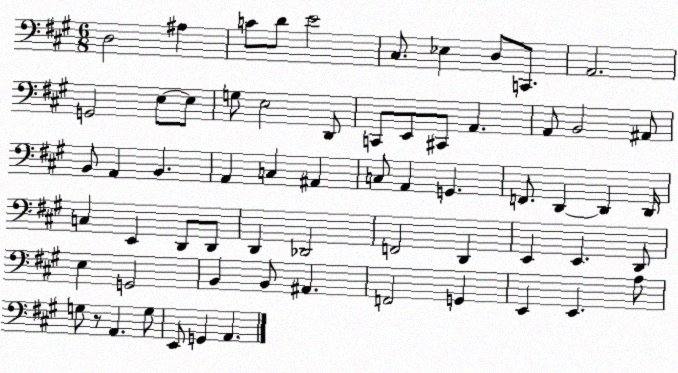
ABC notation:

X:1
T:
M:6/8
L:1/8
K:A clef=bass
D,4 ^A,2 | =C D E4 | C,3/2 _E,2 D, =C,,3/2 | A,,6 |
=G,,4 E,- E, | =G, E,4 D,, | =C,, E,, ^C,, A,,3 | A,, B,,4 ^A,, |
B,, A,,2 B,,3 | A,,2 =C,2 ^A,,2 | =C, A,,2 =G,,3 | =F,,3/2 D,,2- D,,2 D,,/2 |
=C,2 E,,2 D,, D,, | D,,2 _D,,4 | =F,,4 D,,2 | E,,2 E,,3 D,, |
E,2 =G,,4 | B,,2 B,, ^A,,3 | =F,,4 =G,,2 | E,,2 E,,3 A, |
=G, z A,,3 =G, | E,, =G,,2 A,,3 |]